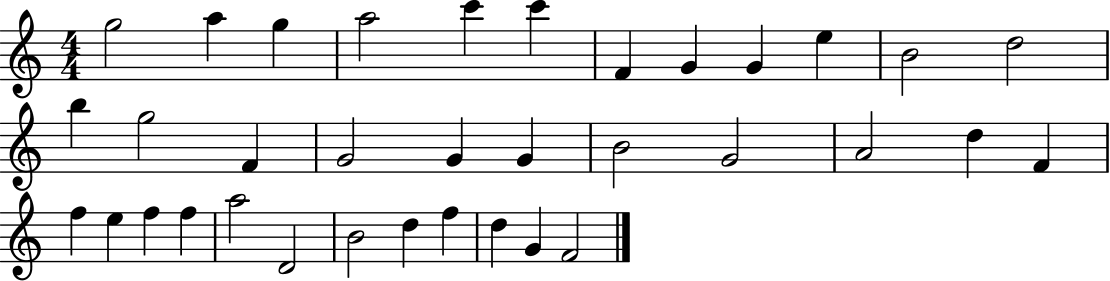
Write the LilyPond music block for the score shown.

{
  \clef treble
  \numericTimeSignature
  \time 4/4
  \key c \major
  g''2 a''4 g''4 | a''2 c'''4 c'''4 | f'4 g'4 g'4 e''4 | b'2 d''2 | \break b''4 g''2 f'4 | g'2 g'4 g'4 | b'2 g'2 | a'2 d''4 f'4 | \break f''4 e''4 f''4 f''4 | a''2 d'2 | b'2 d''4 f''4 | d''4 g'4 f'2 | \break \bar "|."
}